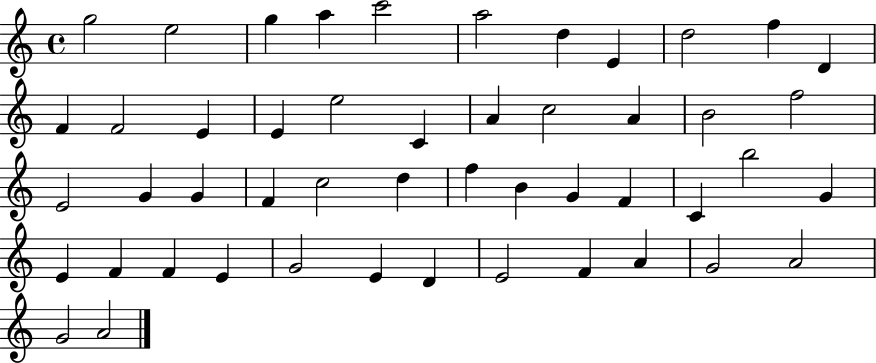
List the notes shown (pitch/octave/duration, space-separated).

G5/h E5/h G5/q A5/q C6/h A5/h D5/q E4/q D5/h F5/q D4/q F4/q F4/h E4/q E4/q E5/h C4/q A4/q C5/h A4/q B4/h F5/h E4/h G4/q G4/q F4/q C5/h D5/q F5/q B4/q G4/q F4/q C4/q B5/h G4/q E4/q F4/q F4/q E4/q G4/h E4/q D4/q E4/h F4/q A4/q G4/h A4/h G4/h A4/h